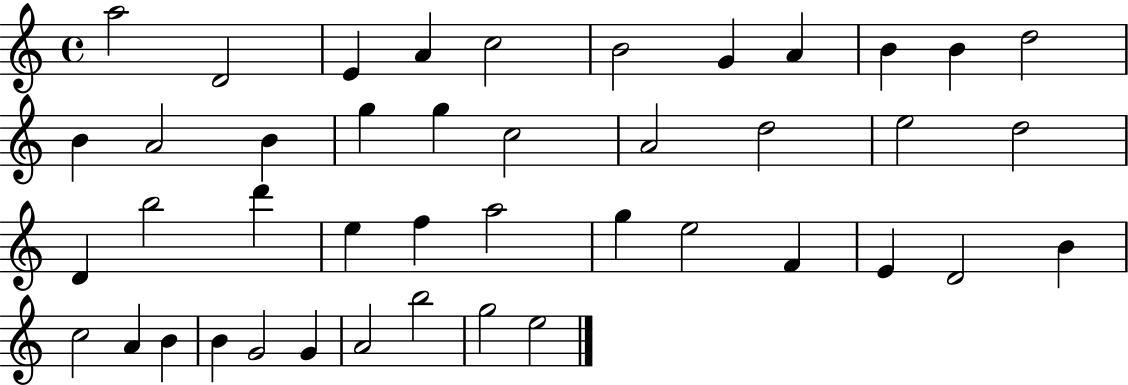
{
  \clef treble
  \time 4/4
  \defaultTimeSignature
  \key c \major
  a''2 d'2 | e'4 a'4 c''2 | b'2 g'4 a'4 | b'4 b'4 d''2 | \break b'4 a'2 b'4 | g''4 g''4 c''2 | a'2 d''2 | e''2 d''2 | \break d'4 b''2 d'''4 | e''4 f''4 a''2 | g''4 e''2 f'4 | e'4 d'2 b'4 | \break c''2 a'4 b'4 | b'4 g'2 g'4 | a'2 b''2 | g''2 e''2 | \break \bar "|."
}